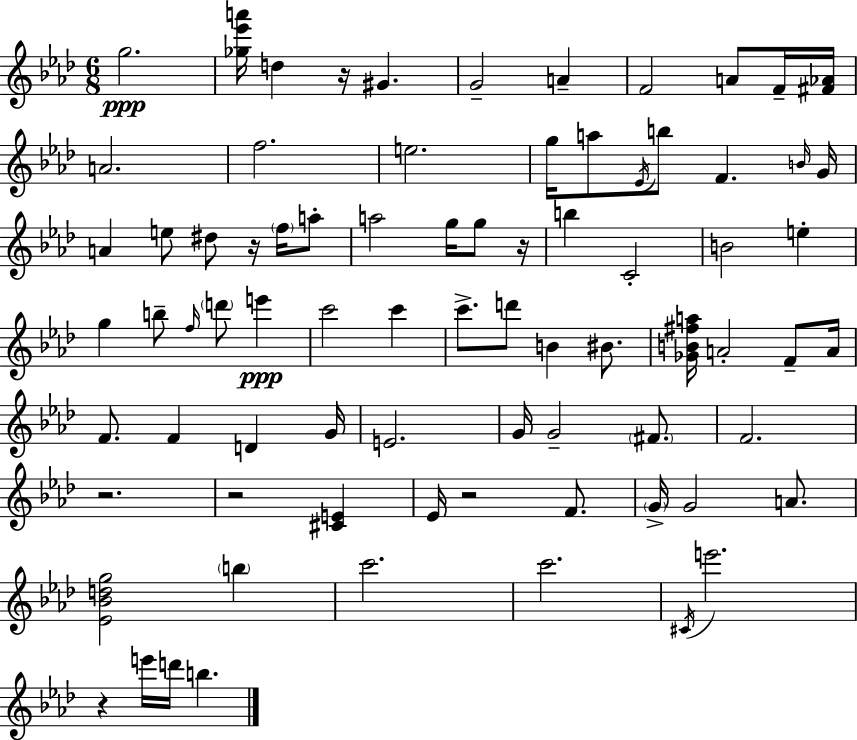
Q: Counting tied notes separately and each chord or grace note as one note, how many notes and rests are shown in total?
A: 78